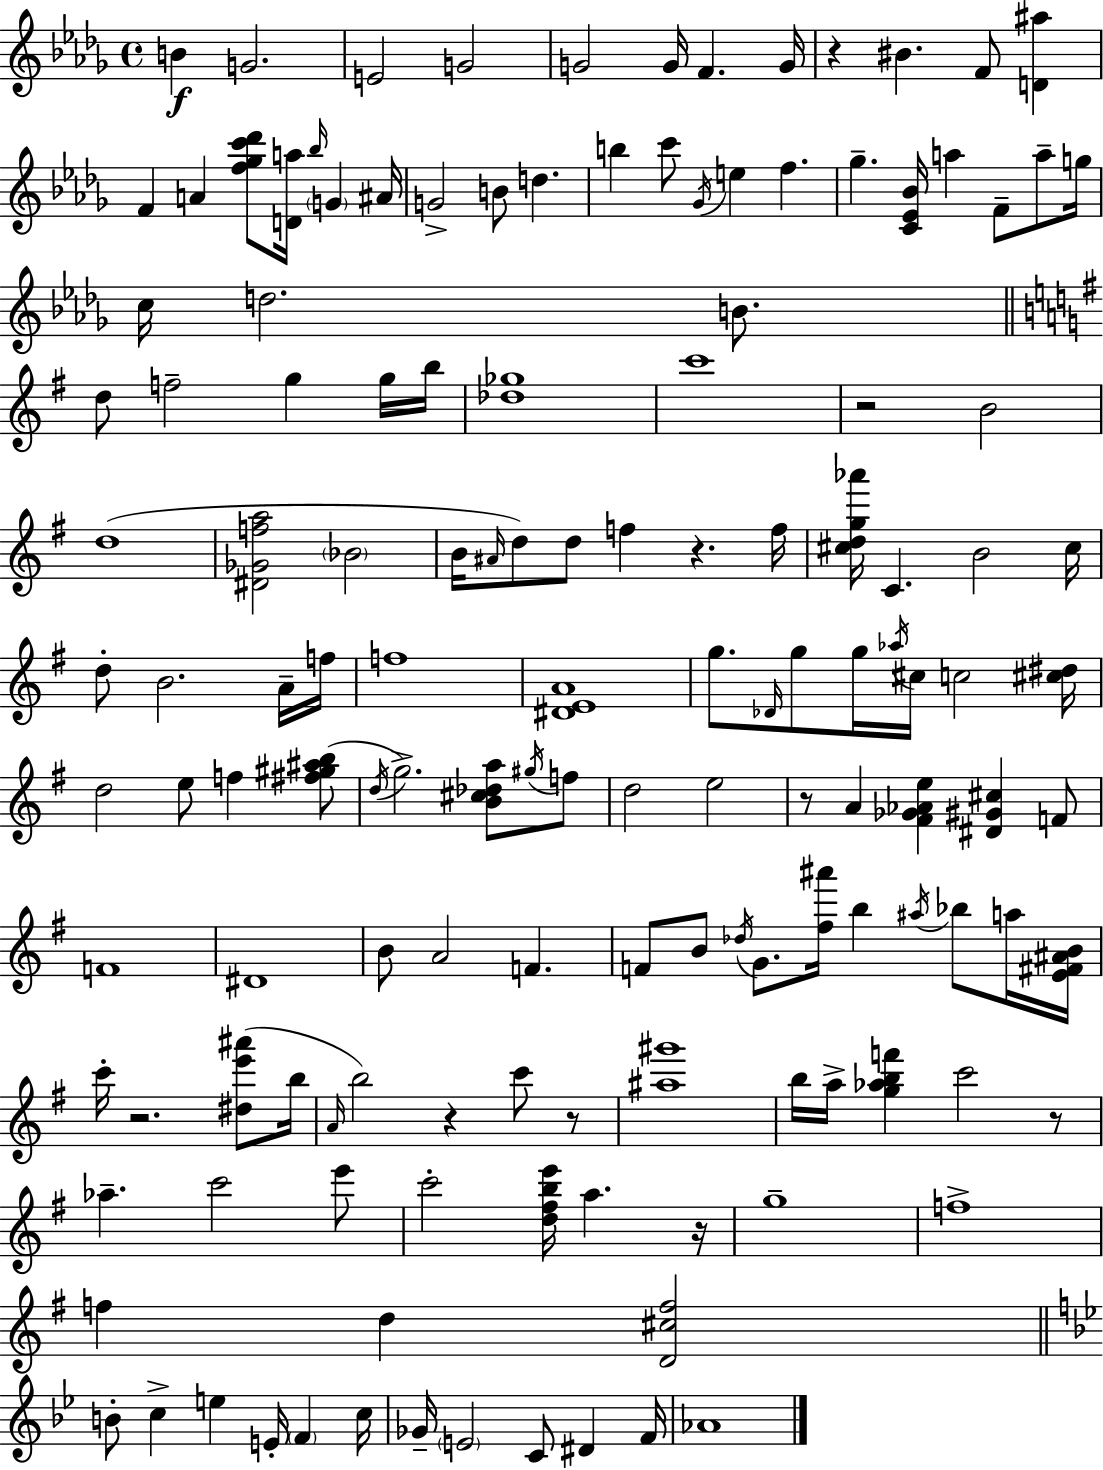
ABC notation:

X:1
T:
M:C
L:1/8
K:Bbm
!f!=B2 =G6 | =E4 =G4 | =G4 =G/2 F3 =G/2 | z2 ^B3 F [=D^a]2 |
F2 =A2 [fgc'd'] [=D=a]/2 {b/2} =G2 ^A/2 | !accent!=G4 =B =d3 | =b2 c' {/G/2} =e2 f3 | !tenuto!g3 [CEB]/2 =a2 !tenuto!F !tenuto!=a =g/2 |
c/2 =d6 =B3/2 ||
K:Em
d !tenuto!=f4 g2 g/2 b/2 | [_d_g]8 | c'8 | z4 B4 |
(d8 | [^D_G=fa]4 _B4 | B/2 {^A/2} d) d =f2 z3 =f/2 | [^cdg_a']/2 =C3 B4 ^c/2 |
.d B6 !tenuto!A/2 =f/2 | =f8 | [^DEA]8 | g3/2 {_D/2} g g/2 {/_a/2} ^c/2 =c4 [^c^d]/2 |
d4 e =f2 ([^f^g^ab] | {/d/2} !accent!g6) [B^c_da] {/^g/2} =f | d4 e4 | z A2 [F_G_Ae]2 [^D^G^c]2 =F |
=F8 | ^D8 | B A4 =F3 | =F B {/_d/2} G3/2 [^f^a']/2 b2 {/^a/2} _b =a/2 [E^F^A=B]/2 |
.c'/2 z6 ([^de'^a'] b/2 | {A/2} b4) z2 c' z | [^a^g']8 | b/2 !accent!a/2 [g_ab=f']2 c'4 z |
!tenuto!_a3 c'4 e' | .c'4 [dfbe']/2 a3 z/2 | !tenuto!g8 | !accent!=f8 |
=f2 d2 [D^c=f]4 ||
K:Bb
.=B !accent!c2 =e2 .=E/2 F2 c/2 | !tenuto!_G/2 =E4 C ^D2 F/2 | _A8 |]